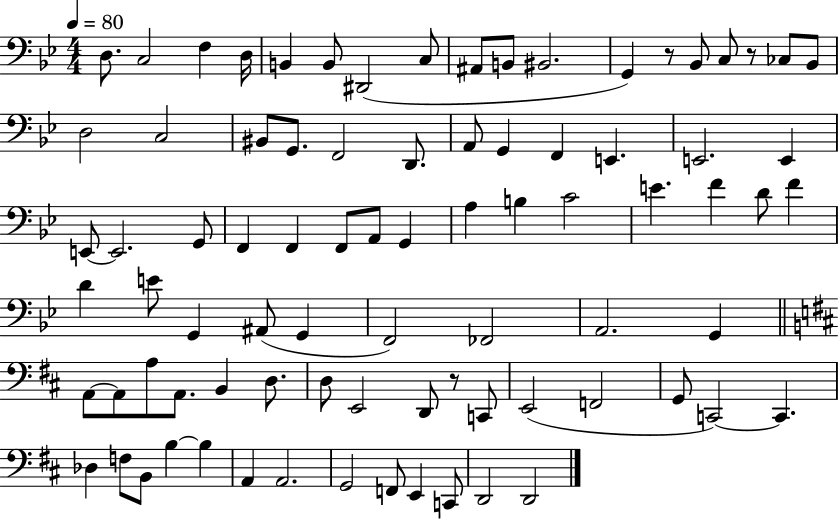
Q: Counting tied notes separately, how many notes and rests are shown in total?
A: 83